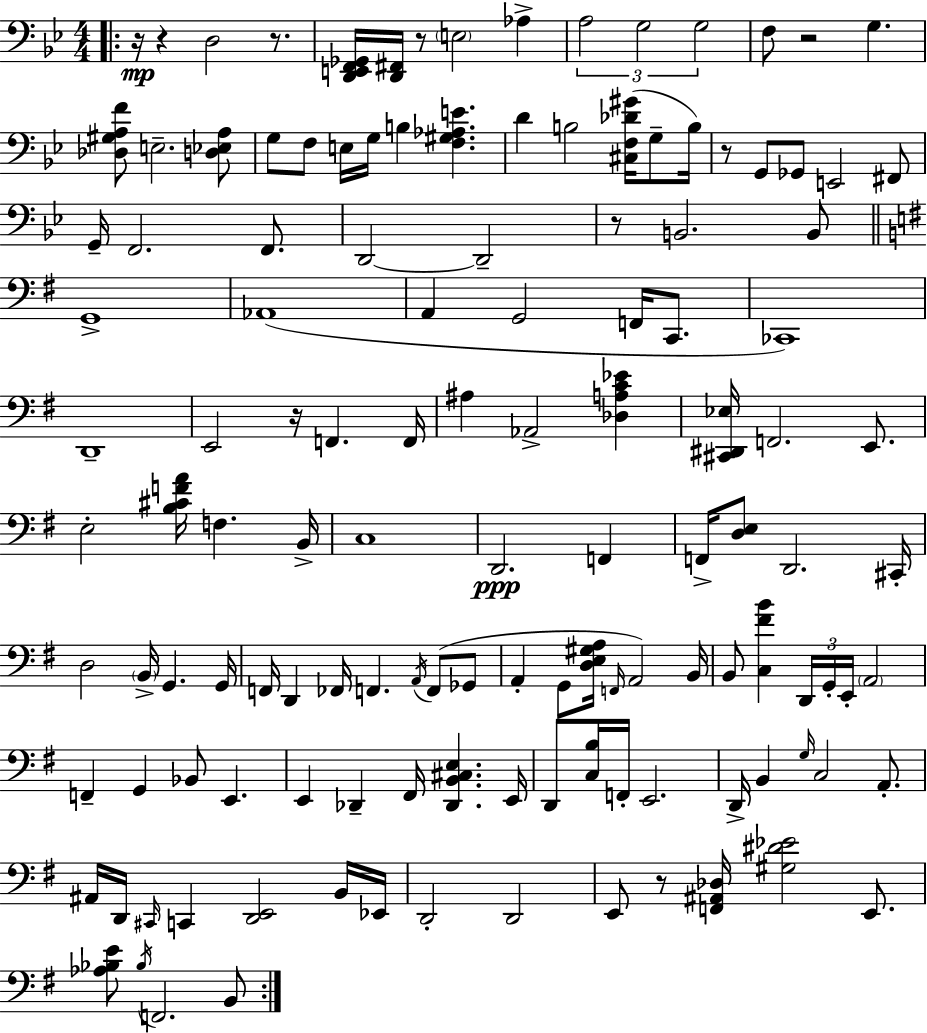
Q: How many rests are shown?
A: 9